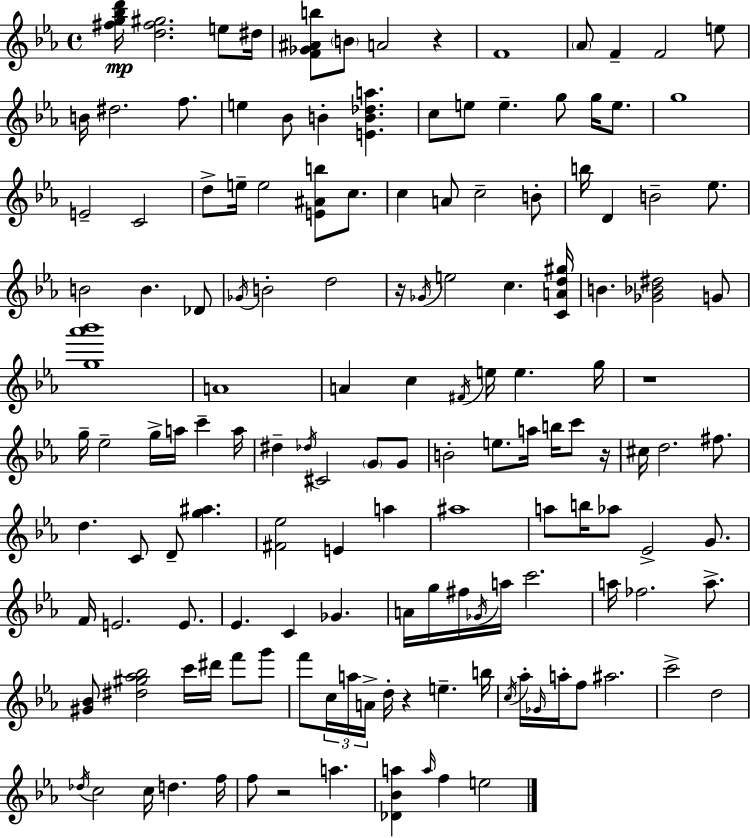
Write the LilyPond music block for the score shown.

{
  \clef treble
  \time 4/4
  \defaultTimeSignature
  \key ees \major
  <fis'' g'' bes'' d'''>16\mp <d'' fis'' gis''>2. e''8 dis''16 | <f' ges' ais' b''>8 \parenthesize b'8 a'2 r4 | f'1 | \parenthesize aes'8 f'4-- f'2 e''8 | \break b'16 dis''2. f''8. | e''4 bes'8 b'4-. <e' b' des'' a''>4. | c''8 e''8 e''4.-- g''8 g''16 e''8. | g''1 | \break e'2-- c'2 | d''8-> e''16-- e''2 <e' ais' b''>8 c''8. | c''4 a'8 c''2-- b'8-. | b''16 d'4 b'2-- ees''8. | \break b'2 b'4. des'8 | \acciaccatura { ges'16 } b'2-. d''2 | r16 \acciaccatura { ges'16 } e''2 c''4. <c' a' d'' gis''>16 | b'4. <ges' bes' dis''>2 g'8 | \break <g'' aes''' bes'''>1 | a'1 | a'4 c''4 \acciaccatura { fis'16 } e''16 e''4. g''16 | r1 | \break g''16-- ees''2-- g''16-> a''16 c'''4-- a''16 | dis''4-- \acciaccatura { des''16 } cis'2 \parenthesize g'8 g'8 | b'2-. e''8. a''16 b''16 c'''8 r16 | cis''16 d''2. fis''8. | \break d''4. c'8 d'8-- <g'' ais''>4. | <fis' ees''>2 e'4 a''4 | ais''1 | a''8 b''16 aes''8 ees'2-> g'8. | \break f'16 e'2. e'8. | ees'4. c'4 ges'4. | a'16 g''16 fis''16 \acciaccatura { ges'16 } a''16 c'''2. | a''16 fes''2. a''8.-> | \break <gis' bes'>8 <dis'' gis'' aes'' bes''>2 c'''16 dis'''16 f'''8 g'''8 | f'''8 \tuplet 3/2 { c''16 a''16 a'16-> } d''16-. r4 e''4.-- b''16 | \acciaccatura { c''16 } aes''16-. \grace { ges'16 } a''16-. f''8 ais''2. | c'''2-> d''2 | \break \acciaccatura { des''16 } c''2 c''16 d''4. f''16 | f''8 r2 a''4. | <des' bes' a''>4 \grace { a''16 } f''4 e''2 | \bar "|."
}